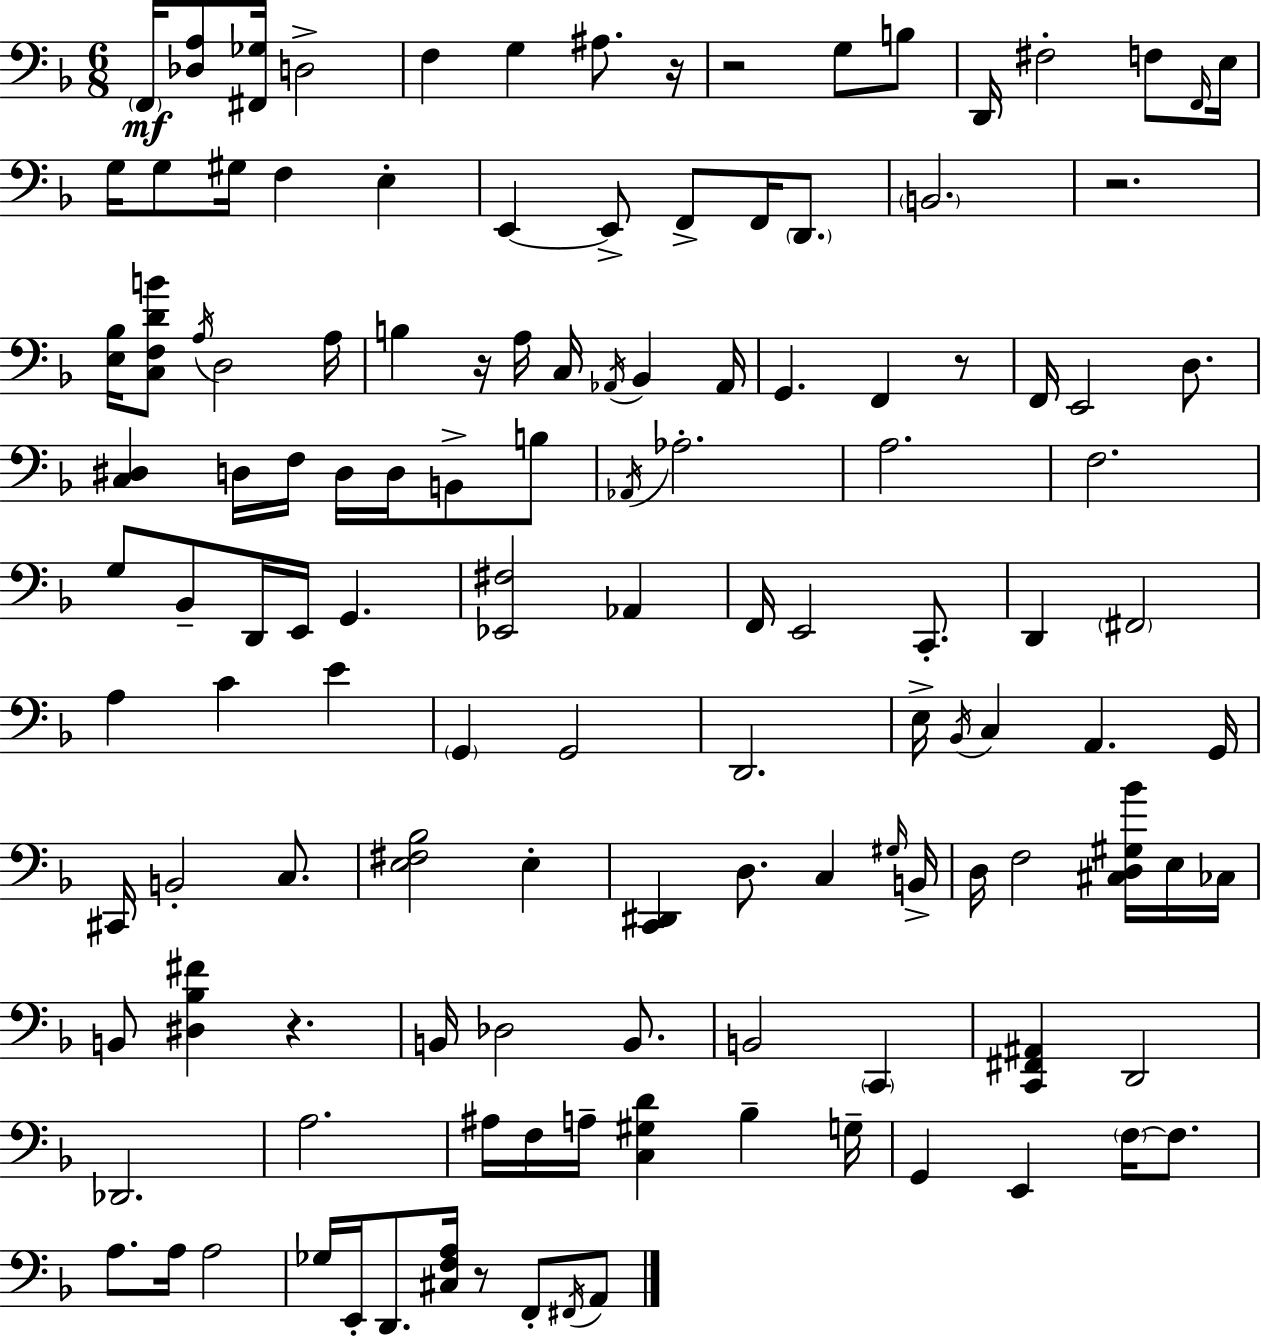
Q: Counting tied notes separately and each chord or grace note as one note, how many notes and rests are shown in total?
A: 128